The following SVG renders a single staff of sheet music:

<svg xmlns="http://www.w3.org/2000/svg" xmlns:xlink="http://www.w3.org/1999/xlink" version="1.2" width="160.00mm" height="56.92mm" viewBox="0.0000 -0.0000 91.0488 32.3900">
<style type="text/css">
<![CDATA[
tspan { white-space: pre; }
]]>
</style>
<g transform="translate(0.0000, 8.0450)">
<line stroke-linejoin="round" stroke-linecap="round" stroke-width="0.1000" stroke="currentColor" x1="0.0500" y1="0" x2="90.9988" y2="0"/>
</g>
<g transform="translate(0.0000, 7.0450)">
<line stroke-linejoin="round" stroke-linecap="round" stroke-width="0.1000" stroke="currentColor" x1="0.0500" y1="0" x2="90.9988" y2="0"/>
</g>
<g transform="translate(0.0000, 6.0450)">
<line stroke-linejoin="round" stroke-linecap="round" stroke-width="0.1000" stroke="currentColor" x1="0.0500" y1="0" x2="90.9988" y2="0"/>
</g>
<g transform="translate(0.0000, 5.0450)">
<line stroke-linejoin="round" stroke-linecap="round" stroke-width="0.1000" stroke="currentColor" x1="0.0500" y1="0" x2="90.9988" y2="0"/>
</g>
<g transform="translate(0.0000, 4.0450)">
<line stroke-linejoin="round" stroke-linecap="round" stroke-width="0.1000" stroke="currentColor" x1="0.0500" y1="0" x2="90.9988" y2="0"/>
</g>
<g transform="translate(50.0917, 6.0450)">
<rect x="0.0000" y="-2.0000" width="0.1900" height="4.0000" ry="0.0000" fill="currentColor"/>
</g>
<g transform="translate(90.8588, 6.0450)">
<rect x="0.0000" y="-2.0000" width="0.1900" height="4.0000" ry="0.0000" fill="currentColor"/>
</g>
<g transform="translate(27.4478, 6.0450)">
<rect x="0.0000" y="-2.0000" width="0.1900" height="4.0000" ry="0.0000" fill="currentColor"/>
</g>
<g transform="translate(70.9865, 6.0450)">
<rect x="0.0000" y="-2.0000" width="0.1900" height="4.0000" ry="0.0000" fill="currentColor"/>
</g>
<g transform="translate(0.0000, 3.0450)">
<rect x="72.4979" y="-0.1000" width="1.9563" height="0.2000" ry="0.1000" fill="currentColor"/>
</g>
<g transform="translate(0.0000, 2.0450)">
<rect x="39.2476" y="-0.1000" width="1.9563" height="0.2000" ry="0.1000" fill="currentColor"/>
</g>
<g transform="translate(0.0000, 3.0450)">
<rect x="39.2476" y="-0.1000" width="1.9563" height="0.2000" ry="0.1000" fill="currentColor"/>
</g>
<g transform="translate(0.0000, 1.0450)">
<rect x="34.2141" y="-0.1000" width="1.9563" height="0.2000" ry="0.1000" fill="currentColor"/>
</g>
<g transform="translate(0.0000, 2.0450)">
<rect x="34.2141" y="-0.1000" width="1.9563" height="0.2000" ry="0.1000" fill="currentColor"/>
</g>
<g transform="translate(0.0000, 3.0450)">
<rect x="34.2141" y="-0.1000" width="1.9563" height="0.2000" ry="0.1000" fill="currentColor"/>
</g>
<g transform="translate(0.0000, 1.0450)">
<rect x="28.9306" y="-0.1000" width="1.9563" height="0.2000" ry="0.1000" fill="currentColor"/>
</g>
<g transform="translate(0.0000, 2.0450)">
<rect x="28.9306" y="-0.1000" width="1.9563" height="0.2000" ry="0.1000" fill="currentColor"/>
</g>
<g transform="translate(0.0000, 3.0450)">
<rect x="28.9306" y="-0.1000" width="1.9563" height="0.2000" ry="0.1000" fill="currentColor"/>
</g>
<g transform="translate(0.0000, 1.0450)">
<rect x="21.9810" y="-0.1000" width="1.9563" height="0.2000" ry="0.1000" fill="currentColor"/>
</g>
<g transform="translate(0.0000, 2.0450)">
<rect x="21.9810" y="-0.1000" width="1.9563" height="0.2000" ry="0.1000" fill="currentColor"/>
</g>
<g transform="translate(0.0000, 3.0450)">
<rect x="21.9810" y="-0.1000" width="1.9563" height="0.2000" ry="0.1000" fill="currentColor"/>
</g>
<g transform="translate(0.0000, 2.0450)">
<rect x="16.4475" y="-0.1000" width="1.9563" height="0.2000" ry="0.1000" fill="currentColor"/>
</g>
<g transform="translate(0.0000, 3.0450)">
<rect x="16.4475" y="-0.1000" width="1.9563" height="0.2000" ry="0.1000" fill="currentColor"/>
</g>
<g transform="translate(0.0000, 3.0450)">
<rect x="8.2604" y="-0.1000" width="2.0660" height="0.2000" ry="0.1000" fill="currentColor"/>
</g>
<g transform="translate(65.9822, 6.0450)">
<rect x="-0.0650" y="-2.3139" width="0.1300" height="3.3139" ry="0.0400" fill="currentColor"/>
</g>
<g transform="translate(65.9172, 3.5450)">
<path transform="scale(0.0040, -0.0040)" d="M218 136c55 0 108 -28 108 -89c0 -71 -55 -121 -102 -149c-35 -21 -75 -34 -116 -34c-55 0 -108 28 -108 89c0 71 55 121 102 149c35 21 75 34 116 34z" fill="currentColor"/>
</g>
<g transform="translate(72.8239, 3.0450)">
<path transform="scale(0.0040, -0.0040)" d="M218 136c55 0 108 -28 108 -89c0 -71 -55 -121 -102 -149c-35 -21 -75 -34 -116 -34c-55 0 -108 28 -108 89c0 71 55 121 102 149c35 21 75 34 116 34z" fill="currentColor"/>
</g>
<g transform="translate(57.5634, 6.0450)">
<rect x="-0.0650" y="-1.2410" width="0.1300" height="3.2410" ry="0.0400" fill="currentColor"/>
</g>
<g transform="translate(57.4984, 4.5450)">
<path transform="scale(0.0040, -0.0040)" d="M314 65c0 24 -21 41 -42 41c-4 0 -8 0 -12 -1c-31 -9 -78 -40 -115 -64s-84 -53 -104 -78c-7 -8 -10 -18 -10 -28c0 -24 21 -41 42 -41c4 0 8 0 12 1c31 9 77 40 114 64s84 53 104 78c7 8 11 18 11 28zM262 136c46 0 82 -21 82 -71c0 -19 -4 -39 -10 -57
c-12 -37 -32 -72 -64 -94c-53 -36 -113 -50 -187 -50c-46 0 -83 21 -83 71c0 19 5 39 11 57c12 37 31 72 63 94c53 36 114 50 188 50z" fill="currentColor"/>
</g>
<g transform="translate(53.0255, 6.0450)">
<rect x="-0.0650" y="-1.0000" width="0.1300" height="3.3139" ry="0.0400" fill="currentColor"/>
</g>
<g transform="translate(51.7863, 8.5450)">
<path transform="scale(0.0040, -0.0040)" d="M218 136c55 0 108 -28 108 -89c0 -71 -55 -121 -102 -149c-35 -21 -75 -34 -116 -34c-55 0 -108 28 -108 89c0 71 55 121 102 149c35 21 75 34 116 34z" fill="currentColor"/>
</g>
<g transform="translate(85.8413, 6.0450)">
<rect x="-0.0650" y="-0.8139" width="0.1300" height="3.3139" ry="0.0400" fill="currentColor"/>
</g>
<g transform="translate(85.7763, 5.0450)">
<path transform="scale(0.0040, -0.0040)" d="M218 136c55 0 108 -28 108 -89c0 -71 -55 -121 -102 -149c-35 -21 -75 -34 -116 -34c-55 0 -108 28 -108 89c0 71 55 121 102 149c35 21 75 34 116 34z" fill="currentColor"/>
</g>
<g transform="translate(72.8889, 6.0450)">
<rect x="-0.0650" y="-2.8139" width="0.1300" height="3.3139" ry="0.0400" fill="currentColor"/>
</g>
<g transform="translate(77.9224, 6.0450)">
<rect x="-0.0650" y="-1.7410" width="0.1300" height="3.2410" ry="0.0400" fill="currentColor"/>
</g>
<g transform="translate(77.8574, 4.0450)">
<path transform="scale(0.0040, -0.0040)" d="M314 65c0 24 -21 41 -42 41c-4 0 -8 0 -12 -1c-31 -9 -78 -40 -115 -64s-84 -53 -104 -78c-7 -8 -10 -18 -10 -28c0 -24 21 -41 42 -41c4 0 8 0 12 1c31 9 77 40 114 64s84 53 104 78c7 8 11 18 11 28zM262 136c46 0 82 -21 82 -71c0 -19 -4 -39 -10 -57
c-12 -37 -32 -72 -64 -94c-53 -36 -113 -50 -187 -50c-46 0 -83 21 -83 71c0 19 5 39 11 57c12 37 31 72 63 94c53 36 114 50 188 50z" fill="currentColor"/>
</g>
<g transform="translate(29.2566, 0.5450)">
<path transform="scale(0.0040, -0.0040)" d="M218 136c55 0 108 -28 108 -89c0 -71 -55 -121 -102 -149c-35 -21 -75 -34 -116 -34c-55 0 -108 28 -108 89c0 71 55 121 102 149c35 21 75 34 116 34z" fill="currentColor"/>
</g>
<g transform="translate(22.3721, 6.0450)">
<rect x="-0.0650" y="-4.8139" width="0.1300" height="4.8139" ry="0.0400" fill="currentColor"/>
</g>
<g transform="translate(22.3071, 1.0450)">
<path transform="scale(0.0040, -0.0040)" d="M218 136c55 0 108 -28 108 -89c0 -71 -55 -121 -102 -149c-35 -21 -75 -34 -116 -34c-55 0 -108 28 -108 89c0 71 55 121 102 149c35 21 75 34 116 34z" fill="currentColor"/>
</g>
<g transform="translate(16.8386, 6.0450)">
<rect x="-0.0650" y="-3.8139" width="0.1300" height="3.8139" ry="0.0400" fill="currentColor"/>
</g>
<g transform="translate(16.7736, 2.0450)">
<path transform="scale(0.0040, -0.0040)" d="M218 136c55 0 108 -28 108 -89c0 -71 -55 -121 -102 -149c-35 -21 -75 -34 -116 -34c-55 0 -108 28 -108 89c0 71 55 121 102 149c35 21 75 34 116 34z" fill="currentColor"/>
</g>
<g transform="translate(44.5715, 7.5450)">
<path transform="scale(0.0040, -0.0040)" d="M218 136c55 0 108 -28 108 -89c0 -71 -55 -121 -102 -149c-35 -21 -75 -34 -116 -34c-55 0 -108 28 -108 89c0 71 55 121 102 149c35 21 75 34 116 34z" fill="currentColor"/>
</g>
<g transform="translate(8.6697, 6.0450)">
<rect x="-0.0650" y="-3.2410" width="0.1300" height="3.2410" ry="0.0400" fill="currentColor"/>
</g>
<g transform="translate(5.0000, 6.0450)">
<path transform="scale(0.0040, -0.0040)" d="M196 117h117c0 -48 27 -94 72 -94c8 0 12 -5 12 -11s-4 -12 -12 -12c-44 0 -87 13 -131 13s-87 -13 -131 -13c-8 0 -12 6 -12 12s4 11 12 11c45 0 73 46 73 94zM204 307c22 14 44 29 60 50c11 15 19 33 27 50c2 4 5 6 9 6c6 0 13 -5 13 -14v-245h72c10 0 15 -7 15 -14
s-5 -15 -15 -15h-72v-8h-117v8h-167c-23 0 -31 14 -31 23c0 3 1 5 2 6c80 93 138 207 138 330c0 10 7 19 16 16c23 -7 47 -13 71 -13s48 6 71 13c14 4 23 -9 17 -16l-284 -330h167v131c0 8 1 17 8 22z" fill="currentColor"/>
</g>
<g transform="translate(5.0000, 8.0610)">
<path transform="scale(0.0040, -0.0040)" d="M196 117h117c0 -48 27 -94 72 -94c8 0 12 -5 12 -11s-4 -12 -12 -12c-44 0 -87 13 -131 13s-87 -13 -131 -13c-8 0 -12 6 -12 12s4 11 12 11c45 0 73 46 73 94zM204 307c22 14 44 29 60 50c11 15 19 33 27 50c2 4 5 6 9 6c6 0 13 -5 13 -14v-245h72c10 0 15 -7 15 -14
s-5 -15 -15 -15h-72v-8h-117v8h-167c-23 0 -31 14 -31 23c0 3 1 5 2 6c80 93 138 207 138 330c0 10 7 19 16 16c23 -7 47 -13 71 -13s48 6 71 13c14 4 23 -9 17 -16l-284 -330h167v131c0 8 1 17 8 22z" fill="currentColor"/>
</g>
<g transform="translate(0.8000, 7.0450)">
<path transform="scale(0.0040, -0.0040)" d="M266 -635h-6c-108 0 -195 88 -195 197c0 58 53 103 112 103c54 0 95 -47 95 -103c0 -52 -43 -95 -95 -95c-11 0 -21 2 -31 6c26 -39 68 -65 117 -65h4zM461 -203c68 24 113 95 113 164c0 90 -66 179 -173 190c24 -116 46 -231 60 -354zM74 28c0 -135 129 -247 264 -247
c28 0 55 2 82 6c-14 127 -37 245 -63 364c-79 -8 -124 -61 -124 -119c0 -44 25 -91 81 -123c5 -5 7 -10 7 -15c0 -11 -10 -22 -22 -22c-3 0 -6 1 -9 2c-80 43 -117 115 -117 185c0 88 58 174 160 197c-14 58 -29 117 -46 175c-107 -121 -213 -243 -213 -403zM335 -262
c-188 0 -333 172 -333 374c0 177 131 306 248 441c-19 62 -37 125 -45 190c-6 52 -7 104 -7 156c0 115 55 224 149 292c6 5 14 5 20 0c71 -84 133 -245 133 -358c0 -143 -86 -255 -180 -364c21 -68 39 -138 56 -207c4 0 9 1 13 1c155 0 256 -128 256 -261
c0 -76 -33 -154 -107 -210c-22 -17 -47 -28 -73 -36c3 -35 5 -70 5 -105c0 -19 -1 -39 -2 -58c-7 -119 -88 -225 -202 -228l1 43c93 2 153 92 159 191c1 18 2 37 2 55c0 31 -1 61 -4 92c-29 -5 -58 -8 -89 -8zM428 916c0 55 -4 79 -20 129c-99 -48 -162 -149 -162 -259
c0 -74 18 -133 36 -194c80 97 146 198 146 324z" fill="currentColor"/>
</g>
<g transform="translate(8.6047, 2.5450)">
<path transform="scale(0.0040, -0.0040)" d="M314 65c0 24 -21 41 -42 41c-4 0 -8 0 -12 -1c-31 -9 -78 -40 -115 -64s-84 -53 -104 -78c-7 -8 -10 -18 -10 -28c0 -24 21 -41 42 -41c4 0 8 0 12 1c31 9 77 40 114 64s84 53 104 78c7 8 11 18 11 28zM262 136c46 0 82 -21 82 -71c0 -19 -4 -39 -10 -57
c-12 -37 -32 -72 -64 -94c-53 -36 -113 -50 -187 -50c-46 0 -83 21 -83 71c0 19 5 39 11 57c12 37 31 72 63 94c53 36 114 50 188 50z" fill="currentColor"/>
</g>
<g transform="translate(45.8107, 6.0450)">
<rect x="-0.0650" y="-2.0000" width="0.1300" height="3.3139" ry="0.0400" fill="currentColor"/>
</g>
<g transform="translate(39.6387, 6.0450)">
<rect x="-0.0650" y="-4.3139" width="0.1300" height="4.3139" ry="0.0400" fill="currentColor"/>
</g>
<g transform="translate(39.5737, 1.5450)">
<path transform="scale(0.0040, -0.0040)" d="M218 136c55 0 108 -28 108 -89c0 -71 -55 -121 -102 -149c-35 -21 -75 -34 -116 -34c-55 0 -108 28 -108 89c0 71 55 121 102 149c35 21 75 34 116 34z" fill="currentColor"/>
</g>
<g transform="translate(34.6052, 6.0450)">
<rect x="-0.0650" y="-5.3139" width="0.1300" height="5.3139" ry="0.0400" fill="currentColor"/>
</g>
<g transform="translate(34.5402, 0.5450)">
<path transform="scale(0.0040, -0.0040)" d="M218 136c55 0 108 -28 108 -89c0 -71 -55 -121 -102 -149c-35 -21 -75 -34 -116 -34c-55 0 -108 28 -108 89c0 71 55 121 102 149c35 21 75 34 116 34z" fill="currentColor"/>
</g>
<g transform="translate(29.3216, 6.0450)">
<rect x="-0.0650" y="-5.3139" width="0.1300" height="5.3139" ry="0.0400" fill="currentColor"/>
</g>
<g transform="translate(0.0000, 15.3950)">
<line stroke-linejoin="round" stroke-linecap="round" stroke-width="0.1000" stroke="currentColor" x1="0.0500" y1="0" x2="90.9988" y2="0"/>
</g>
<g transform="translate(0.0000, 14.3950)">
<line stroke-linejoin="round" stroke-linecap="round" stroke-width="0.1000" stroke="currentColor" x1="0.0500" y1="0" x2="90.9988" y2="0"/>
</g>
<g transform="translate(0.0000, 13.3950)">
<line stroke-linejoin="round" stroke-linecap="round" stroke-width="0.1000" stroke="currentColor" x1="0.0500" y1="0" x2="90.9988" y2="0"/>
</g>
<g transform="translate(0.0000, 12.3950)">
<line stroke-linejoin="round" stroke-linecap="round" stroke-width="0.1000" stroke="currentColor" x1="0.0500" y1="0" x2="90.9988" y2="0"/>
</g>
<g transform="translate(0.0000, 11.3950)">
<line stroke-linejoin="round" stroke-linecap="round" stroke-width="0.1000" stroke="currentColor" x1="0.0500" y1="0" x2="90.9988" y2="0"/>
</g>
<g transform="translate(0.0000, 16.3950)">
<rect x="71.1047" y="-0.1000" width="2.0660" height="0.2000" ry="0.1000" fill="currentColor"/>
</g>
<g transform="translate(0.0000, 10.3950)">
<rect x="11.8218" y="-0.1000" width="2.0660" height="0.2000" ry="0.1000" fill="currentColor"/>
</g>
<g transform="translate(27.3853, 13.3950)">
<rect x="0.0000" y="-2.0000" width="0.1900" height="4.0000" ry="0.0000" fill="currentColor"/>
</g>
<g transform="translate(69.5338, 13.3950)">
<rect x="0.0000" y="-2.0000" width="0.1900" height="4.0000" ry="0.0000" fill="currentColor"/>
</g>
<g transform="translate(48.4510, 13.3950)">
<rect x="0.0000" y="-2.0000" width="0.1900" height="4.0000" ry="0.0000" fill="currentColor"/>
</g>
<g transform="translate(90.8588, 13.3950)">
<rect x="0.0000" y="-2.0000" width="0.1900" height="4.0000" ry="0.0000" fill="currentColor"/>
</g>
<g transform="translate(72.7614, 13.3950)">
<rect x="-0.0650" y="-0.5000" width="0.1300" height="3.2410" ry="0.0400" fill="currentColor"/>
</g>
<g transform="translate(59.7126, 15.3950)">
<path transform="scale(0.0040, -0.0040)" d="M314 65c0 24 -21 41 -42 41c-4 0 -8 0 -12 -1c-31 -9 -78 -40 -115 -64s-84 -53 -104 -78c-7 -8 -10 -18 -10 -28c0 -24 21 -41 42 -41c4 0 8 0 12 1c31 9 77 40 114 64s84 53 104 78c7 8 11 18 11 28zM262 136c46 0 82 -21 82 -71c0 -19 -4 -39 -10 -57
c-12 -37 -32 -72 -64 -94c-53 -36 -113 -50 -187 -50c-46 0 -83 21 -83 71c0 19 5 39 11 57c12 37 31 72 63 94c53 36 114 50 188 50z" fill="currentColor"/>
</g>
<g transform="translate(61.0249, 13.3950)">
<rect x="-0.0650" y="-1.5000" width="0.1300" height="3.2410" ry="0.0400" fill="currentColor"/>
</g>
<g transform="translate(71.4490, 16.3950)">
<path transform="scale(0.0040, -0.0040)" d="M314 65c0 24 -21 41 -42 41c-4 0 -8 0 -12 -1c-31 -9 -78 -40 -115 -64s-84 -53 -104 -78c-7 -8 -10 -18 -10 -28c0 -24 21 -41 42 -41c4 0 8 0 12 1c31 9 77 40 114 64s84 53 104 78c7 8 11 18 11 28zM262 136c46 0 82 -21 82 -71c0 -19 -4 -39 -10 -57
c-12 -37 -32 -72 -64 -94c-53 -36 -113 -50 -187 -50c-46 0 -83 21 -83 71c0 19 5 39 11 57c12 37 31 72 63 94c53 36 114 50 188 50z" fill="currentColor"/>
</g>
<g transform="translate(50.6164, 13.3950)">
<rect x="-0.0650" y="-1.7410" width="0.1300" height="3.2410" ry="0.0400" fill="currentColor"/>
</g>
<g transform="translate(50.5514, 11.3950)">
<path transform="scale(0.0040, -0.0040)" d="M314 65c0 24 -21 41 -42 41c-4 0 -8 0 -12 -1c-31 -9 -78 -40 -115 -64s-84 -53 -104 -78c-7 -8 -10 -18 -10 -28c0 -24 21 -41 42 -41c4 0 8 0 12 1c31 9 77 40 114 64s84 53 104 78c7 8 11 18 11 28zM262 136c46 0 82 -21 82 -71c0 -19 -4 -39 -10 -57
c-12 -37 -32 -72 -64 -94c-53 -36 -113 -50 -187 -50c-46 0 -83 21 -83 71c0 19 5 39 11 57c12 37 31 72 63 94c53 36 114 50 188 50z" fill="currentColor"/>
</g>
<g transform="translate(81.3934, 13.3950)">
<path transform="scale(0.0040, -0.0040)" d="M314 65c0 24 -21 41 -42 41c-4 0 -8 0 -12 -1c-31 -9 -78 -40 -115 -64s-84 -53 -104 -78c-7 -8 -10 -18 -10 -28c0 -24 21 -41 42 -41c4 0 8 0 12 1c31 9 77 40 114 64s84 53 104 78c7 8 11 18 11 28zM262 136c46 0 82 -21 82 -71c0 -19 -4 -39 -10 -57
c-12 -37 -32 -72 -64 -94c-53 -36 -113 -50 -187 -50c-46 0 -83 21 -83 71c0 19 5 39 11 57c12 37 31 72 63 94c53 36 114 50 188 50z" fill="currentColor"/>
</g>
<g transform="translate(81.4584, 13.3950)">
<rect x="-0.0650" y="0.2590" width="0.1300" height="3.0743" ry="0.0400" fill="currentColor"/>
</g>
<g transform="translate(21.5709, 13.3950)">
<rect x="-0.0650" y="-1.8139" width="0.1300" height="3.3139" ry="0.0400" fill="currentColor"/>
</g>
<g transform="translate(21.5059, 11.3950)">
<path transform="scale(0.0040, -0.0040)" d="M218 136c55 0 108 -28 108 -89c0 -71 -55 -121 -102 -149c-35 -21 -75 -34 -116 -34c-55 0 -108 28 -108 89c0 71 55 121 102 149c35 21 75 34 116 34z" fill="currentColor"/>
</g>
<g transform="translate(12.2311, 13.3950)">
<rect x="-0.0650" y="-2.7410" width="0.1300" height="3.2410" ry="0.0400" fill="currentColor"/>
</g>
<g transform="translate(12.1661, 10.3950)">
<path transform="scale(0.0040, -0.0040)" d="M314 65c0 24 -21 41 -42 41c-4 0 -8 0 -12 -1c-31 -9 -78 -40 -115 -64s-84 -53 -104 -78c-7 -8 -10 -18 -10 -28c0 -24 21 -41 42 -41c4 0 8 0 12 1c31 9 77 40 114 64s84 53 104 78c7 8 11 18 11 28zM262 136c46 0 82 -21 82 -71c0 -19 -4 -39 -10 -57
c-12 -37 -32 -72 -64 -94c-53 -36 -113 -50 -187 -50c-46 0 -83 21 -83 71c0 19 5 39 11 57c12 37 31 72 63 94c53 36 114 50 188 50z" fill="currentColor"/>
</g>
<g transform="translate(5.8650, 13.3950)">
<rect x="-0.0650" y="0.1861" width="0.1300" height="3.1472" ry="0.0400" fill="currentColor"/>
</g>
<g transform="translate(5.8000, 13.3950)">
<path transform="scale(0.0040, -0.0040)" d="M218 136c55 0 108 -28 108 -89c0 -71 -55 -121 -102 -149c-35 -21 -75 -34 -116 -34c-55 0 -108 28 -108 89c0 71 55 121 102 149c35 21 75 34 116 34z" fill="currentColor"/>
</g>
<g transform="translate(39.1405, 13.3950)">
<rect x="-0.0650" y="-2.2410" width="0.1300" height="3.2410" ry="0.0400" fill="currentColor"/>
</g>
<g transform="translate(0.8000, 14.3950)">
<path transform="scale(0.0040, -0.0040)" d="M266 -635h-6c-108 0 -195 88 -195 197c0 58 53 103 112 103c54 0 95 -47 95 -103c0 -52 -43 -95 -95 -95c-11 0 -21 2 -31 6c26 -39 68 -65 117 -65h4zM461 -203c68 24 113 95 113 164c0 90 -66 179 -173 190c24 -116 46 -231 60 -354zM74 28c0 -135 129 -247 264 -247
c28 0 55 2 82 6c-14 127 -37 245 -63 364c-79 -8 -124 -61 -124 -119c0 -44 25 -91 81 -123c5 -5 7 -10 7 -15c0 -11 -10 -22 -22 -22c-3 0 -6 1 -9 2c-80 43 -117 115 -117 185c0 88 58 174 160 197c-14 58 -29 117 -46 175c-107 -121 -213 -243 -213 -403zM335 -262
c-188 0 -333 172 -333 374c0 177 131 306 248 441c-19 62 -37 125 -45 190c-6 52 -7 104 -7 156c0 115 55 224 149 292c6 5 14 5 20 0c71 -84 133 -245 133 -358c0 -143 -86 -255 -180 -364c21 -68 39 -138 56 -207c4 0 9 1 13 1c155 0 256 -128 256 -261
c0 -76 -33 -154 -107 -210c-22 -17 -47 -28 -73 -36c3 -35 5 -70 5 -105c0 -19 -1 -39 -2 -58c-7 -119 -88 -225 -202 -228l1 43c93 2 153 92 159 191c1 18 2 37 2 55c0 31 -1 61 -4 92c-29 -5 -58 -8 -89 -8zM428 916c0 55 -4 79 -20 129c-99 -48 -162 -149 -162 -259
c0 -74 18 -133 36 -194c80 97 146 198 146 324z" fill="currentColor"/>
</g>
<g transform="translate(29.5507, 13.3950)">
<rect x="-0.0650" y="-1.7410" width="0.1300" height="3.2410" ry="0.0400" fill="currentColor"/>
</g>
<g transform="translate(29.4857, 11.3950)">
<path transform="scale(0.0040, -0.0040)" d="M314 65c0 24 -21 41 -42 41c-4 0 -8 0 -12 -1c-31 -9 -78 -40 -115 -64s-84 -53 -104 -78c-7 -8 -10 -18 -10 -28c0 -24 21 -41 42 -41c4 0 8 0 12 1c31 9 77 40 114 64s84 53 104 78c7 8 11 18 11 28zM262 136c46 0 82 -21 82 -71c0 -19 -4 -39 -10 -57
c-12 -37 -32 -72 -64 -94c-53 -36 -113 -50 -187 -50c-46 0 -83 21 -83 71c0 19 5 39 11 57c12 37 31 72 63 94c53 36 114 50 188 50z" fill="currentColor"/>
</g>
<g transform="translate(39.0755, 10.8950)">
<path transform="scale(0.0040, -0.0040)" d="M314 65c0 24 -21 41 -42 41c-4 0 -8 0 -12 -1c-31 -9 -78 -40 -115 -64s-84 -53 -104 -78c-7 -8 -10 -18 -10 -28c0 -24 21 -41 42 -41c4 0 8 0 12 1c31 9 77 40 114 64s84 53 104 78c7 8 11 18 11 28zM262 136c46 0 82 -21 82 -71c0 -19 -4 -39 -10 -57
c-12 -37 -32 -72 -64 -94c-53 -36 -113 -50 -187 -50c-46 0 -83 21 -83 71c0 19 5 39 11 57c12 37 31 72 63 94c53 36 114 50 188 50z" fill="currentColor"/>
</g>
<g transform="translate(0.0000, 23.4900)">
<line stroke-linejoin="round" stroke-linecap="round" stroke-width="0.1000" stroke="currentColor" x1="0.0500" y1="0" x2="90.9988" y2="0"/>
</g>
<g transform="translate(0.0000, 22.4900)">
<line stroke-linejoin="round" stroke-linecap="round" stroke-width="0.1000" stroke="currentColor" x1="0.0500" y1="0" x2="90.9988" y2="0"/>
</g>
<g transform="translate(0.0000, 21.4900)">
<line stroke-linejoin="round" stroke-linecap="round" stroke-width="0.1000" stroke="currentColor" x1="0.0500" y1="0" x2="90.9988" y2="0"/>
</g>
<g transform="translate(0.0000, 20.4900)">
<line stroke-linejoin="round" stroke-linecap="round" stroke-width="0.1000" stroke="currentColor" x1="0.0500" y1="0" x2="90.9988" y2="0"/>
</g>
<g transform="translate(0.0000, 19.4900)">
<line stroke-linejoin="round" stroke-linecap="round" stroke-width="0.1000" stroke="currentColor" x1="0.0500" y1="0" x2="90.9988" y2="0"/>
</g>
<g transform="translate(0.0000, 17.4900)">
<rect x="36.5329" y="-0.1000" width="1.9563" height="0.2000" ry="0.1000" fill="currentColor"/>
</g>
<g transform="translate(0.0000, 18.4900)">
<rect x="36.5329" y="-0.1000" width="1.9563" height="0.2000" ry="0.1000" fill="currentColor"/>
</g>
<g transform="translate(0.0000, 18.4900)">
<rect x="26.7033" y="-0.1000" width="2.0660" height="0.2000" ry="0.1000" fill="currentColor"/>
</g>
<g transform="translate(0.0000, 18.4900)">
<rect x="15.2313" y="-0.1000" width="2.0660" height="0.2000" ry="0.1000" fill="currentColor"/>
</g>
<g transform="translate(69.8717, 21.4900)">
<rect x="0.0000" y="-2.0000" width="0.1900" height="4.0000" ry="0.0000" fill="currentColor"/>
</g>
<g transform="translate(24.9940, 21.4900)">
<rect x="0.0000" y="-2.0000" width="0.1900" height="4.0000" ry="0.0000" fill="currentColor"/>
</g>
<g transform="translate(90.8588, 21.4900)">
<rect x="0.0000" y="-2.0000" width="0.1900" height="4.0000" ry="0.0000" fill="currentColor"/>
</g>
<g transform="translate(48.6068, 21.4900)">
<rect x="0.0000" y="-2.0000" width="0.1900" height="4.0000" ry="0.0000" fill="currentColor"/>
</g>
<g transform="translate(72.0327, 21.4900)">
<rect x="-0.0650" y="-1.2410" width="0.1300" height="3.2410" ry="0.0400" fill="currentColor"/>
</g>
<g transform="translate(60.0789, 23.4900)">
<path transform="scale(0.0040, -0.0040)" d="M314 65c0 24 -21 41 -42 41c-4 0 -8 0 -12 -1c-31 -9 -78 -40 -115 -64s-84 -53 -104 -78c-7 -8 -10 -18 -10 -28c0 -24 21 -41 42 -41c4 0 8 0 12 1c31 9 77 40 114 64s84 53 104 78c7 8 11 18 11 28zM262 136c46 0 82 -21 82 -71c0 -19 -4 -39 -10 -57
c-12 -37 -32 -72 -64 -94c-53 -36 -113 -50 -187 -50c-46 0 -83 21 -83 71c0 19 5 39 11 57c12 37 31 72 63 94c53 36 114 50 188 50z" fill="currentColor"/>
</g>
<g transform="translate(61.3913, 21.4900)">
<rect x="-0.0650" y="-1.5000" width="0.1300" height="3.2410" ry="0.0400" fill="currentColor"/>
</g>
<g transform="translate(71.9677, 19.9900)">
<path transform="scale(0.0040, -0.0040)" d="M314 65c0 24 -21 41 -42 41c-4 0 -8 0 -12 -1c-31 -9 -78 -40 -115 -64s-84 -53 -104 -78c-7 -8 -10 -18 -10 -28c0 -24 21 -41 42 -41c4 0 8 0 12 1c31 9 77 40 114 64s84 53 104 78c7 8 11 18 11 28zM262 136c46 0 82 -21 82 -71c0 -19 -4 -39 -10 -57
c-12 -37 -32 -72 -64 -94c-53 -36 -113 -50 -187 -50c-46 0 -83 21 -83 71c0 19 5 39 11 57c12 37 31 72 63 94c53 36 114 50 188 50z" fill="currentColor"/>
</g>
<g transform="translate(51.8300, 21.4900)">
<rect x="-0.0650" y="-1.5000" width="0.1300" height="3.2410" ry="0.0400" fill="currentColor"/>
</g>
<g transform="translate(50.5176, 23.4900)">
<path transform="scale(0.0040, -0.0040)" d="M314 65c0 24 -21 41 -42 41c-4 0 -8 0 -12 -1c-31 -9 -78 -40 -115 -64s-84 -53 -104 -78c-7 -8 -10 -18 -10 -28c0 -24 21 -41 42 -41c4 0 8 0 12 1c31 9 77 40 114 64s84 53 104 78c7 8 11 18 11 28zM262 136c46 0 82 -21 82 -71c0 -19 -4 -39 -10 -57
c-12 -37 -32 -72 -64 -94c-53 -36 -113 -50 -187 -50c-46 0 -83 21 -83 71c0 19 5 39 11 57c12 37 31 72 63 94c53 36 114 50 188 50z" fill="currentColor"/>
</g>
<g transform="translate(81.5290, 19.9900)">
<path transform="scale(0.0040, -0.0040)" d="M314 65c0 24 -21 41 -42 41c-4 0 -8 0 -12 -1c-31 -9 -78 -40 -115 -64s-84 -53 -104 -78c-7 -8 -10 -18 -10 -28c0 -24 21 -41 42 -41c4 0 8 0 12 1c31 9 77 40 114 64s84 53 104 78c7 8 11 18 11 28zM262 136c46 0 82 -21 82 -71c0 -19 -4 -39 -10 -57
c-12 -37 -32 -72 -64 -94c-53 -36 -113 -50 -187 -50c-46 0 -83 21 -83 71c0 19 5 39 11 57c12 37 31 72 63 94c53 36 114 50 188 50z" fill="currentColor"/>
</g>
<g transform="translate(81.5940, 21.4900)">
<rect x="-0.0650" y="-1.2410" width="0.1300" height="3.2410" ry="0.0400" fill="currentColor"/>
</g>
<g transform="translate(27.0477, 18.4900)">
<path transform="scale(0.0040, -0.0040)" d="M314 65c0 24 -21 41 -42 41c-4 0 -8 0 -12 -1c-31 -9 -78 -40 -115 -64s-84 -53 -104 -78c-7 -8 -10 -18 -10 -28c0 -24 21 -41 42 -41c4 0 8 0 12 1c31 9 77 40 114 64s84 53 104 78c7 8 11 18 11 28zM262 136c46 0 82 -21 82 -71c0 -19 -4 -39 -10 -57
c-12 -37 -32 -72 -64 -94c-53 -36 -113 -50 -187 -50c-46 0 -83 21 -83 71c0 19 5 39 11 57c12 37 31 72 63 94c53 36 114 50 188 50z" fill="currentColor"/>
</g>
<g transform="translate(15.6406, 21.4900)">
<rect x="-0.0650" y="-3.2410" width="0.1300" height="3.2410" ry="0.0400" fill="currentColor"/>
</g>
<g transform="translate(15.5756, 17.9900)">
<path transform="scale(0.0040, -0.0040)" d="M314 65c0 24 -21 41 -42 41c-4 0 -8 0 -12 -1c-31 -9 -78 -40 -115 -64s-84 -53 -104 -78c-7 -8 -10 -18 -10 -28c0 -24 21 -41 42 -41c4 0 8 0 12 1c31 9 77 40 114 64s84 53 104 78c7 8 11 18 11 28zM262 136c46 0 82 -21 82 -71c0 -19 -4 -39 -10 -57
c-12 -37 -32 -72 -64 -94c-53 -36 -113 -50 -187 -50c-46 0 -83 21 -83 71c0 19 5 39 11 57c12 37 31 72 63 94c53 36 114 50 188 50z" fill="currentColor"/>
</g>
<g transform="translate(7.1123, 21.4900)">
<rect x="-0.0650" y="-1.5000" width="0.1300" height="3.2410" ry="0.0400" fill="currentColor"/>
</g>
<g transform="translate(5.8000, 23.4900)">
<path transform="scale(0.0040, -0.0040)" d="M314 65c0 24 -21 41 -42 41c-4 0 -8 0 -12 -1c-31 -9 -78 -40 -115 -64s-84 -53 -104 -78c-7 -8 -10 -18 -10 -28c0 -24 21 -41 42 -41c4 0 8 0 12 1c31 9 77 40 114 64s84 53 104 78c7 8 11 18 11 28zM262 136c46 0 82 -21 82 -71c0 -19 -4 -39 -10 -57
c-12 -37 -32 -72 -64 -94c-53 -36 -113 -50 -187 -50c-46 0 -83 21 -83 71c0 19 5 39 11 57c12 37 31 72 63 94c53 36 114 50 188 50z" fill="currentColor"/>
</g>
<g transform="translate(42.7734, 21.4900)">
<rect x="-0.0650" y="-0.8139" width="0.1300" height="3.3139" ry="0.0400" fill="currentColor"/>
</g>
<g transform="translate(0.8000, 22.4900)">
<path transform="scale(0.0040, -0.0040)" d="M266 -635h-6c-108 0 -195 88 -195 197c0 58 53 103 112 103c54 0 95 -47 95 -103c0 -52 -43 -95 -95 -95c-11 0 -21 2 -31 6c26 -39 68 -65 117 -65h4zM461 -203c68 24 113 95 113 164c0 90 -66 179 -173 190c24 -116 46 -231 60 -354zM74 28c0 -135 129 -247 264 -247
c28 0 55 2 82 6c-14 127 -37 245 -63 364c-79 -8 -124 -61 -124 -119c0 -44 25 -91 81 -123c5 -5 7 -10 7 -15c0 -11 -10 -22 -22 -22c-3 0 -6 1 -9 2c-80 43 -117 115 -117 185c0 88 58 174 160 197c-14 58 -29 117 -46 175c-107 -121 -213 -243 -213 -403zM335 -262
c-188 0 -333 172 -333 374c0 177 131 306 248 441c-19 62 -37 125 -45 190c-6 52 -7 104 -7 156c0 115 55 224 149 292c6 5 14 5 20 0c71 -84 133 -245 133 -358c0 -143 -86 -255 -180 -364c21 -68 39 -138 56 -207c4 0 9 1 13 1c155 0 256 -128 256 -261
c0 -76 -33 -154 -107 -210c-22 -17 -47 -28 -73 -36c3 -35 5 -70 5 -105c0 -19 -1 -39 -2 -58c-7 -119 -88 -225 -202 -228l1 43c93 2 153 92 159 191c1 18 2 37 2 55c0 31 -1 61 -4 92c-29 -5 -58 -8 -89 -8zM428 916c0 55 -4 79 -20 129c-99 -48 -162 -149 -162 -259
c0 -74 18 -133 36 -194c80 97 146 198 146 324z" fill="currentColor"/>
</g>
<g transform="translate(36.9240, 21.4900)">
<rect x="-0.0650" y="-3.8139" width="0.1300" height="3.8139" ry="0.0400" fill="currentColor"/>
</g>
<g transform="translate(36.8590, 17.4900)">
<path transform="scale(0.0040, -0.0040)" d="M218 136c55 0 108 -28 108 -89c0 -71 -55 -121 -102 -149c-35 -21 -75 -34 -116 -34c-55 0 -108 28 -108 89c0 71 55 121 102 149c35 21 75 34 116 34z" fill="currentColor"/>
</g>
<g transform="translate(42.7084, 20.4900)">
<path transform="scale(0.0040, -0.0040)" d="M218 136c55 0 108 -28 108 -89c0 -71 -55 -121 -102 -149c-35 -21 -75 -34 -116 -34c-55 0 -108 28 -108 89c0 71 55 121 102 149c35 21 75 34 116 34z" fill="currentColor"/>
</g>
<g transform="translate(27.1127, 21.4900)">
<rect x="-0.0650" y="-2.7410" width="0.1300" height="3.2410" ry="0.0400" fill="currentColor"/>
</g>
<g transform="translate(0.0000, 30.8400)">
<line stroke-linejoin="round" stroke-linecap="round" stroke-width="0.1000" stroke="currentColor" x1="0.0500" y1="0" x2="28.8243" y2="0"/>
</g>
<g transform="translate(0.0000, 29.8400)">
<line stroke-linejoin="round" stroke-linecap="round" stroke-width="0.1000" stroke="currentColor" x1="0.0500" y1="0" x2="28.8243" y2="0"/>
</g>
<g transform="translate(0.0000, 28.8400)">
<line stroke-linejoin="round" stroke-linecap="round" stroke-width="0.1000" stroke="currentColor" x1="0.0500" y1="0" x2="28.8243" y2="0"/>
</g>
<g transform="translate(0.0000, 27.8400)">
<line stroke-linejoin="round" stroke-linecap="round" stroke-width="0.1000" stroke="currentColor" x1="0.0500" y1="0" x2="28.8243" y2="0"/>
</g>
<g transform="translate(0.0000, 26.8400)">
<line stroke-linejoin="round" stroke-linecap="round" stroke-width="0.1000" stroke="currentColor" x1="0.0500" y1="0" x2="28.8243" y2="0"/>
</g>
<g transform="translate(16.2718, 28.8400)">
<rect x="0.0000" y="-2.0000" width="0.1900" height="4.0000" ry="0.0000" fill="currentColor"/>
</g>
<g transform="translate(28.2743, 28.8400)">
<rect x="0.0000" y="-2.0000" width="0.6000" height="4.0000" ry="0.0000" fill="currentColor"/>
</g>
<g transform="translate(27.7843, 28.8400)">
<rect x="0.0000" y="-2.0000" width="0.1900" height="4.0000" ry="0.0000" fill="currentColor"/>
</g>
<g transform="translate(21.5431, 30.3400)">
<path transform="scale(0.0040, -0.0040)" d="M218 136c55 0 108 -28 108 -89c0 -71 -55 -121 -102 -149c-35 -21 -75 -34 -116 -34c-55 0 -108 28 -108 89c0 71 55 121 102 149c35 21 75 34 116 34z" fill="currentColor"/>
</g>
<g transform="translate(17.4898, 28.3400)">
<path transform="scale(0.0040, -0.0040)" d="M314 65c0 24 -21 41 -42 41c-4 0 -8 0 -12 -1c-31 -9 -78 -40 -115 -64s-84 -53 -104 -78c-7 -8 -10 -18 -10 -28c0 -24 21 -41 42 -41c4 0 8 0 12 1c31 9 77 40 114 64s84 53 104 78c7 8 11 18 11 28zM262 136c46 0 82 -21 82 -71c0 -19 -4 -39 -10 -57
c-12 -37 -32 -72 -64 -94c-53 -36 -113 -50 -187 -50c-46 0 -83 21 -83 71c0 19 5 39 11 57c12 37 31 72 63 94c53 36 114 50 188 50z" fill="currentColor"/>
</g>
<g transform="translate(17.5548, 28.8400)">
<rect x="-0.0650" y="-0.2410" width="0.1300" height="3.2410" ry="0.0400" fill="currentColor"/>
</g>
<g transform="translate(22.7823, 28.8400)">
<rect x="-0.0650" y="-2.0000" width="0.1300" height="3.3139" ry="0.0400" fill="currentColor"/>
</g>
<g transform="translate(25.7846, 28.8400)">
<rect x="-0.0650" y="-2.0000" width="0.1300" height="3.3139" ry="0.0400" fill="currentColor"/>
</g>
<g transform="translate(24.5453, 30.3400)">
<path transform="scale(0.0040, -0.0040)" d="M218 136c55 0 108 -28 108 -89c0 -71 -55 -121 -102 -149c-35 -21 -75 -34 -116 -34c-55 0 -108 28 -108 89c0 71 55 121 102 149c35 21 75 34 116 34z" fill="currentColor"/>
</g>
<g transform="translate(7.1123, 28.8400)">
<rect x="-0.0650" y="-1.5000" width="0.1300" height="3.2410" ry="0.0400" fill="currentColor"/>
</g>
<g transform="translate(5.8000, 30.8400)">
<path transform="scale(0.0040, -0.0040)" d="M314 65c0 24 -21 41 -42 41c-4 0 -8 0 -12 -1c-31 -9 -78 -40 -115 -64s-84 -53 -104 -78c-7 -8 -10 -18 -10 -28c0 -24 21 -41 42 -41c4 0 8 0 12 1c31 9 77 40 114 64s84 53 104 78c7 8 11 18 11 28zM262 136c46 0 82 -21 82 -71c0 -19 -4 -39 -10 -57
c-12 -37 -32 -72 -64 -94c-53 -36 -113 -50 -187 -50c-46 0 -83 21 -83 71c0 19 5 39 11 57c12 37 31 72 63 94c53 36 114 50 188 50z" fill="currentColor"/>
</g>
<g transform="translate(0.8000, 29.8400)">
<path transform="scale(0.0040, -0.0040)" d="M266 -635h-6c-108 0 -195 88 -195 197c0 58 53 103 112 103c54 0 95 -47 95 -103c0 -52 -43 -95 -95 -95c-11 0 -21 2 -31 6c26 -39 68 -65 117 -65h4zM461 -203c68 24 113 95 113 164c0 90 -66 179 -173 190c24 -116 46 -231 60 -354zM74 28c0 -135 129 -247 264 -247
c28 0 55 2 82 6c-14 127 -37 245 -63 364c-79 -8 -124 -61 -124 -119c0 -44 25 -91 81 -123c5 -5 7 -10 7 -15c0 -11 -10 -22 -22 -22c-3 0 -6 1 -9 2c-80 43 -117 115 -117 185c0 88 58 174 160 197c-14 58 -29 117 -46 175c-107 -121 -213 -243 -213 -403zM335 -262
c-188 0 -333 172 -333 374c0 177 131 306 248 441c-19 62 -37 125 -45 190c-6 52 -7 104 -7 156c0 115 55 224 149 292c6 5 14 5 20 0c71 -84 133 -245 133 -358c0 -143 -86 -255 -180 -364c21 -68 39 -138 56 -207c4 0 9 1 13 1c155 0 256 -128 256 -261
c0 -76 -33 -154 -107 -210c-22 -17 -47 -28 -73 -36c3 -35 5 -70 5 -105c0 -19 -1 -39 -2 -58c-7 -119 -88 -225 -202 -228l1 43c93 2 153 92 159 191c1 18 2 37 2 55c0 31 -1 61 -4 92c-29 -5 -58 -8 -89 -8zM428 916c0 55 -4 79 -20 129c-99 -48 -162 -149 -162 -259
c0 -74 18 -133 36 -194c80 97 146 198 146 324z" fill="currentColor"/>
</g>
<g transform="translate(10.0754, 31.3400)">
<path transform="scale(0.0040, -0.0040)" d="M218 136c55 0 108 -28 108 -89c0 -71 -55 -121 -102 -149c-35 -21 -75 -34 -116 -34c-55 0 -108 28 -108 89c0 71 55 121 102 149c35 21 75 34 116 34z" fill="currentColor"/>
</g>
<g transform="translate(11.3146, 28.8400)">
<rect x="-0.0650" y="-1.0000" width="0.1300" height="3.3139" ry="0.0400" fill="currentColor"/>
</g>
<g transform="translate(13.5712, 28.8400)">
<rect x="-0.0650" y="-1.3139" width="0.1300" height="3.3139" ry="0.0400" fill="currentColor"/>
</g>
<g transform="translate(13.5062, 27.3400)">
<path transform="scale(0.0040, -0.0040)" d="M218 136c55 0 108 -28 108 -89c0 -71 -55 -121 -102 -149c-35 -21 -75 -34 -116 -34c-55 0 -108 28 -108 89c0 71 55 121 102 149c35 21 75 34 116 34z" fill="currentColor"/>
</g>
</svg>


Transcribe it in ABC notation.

X:1
T:
M:4/4
L:1/8
K:C
b4 c'2 e'2 | f'2 f'2 d'2 F2 | D2 e4 g2 | a2 f4 d2 |
B2 a4 f2 | f4 g4 | f4 E4 | C4 B4 |
E4 b4 | a4 c'2 d2 | E4 E4 | e4 e4 |
E4 D2 e2 | c4 F2 F2 |]